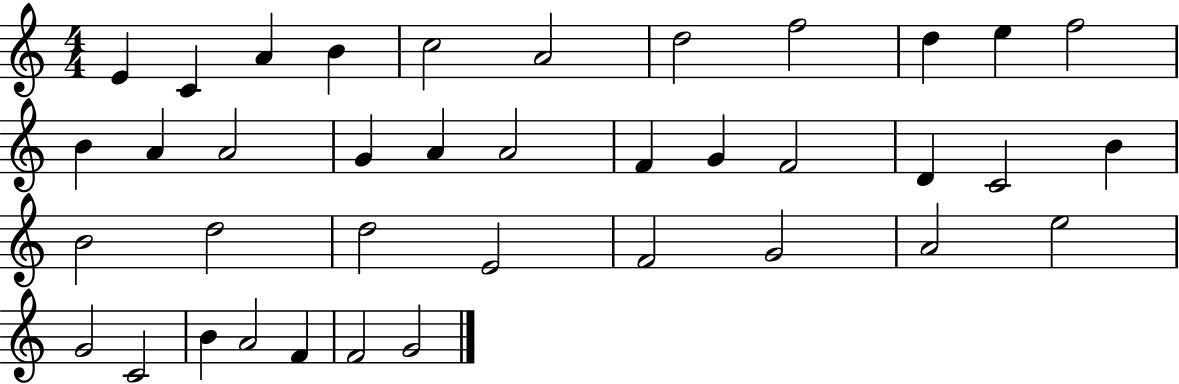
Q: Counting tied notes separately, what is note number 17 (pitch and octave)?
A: A4